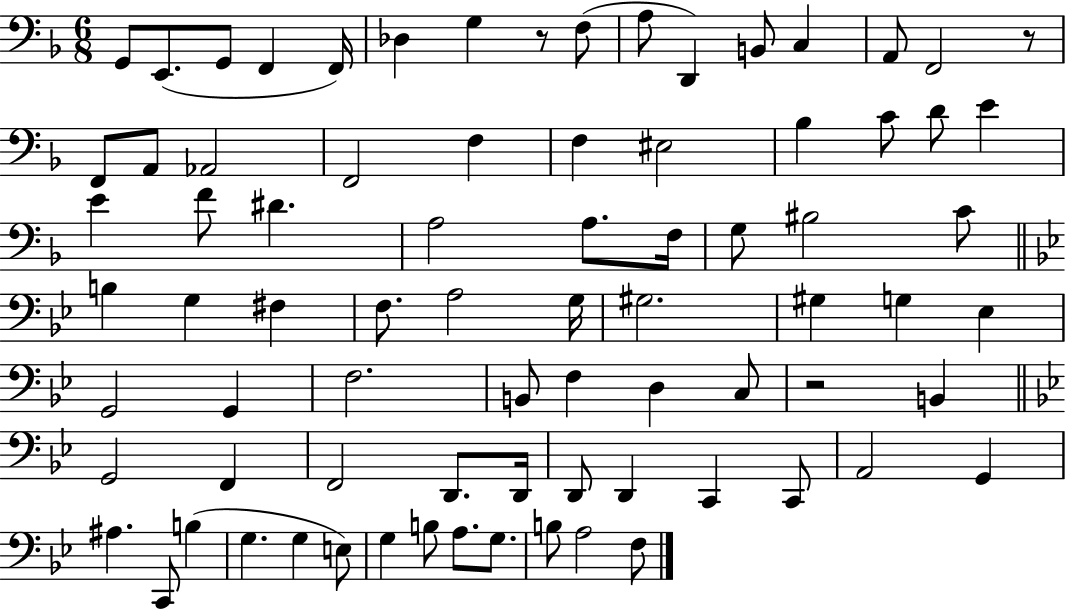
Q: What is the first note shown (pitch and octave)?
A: G2